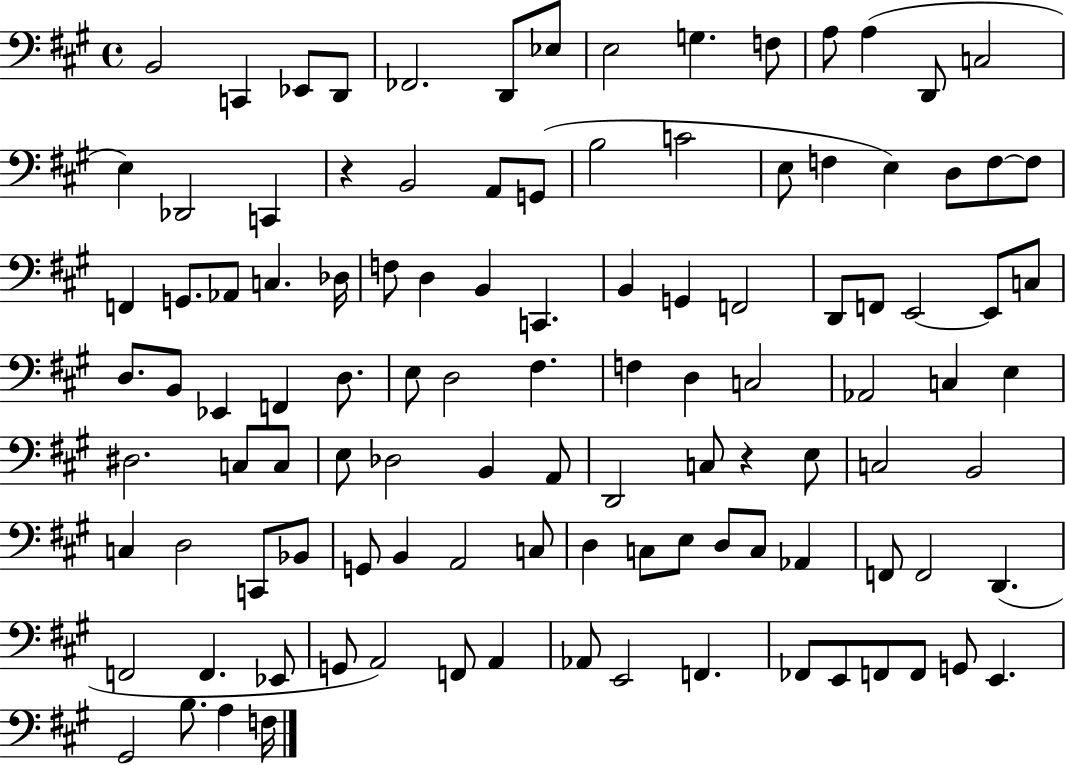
X:1
T:
M:C
L:1/8
K:A clef=bass
B,,4 =C,,2 _E,, D,, | _F,,6 D,, _E, | E,4 =G,3 =F, | A, (A,2 D,, =C,4 |
E,2) _D,,4 =C,,2 | z2 B,,4 A,, (=G,, | B,4 =C4 | E, =F,2 E,2) D, =F,- =F, |
=F,,2 =G,,3/2 _A,, =C,3 _D,/2 | =F, D,2 B,,2 =C,,3 | B,,2 =G,,2 =F,,4 | D,, =F,, E,,4- E,, =C, |
D,3/2 B,, _E,,2 =F,,2 D,3/2 | E, D,4 F,3 | =F,2 D,2 =C,4 | _A,,4 =C,2 E,2 |
^D,6 =C, =C, | E, _D,4 B,,2 A,, | D,,4 =C, z2 E, | =C,4 B,,4 |
=C,2 D,4 =C,, _B,, | =G,, B,,2 A,,4 =C, | D,2 =C, E, D, =C, _A,,2 | =F,, =F,,4 (D,,3 |
=F,,4 =F,,3 _E,, | =G,, A,,4) =F,, A,,2 | _A,, E,,4 =F,,3 | _F,, E,, =F,, =F,, =G,, E,,3 |
G,,4 B,3/2 A,2 =F,/2 |]